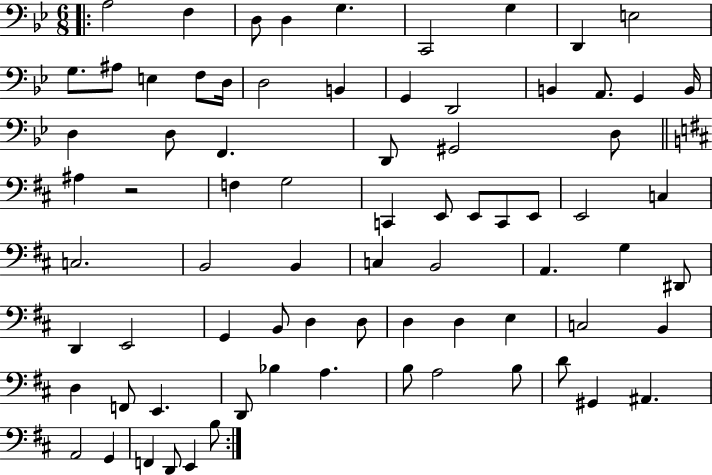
X:1
T:
M:6/8
L:1/8
K:Bb clef=bass
|: A,4 F,2 | D, D,2 G,3 | C,,4 G,2 | D,,2 =E,4 |
G,3/2 ^A, =E,2 F, D,/2 | D,4 =B,,2 | G,,2 D,,4 | =B,,2 A,,3/2 G,,2 =B,,/2 |
D,2 D, F,,3 | D,, ^G,,4 D, ||
K:D clef=bass
^A,2 z4 | =F,2 G,4 | =C,,2 E,, E,, =C,, E,, | E,,4 =C,2 |
=C,6 | B,,4 B,,2 | =C,2 B,,4 | A,,3 G,2 ^D,, |
D,,2 E,,4 | G,,2 B,, D,2 D, | D,2 D,2 E,2 | =C,4 B,,2 |
D,2 =F,, E,,3 | D,, _B,2 A,3 | B, A,4 B, | D ^G,,2 ^A,,3 |
A,,4 G,,2 | =F,,2 D,, E,,2 B, :|